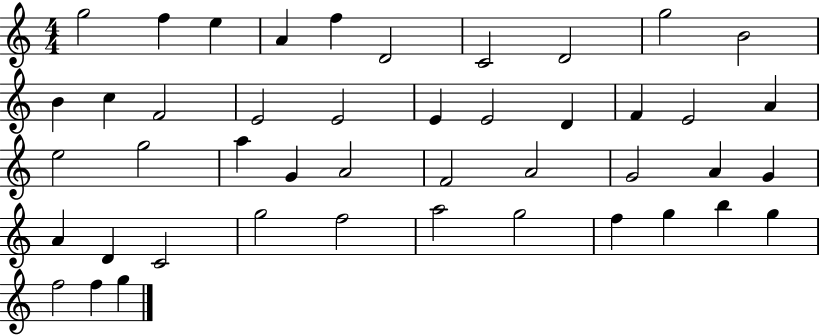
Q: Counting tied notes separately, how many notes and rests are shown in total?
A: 45